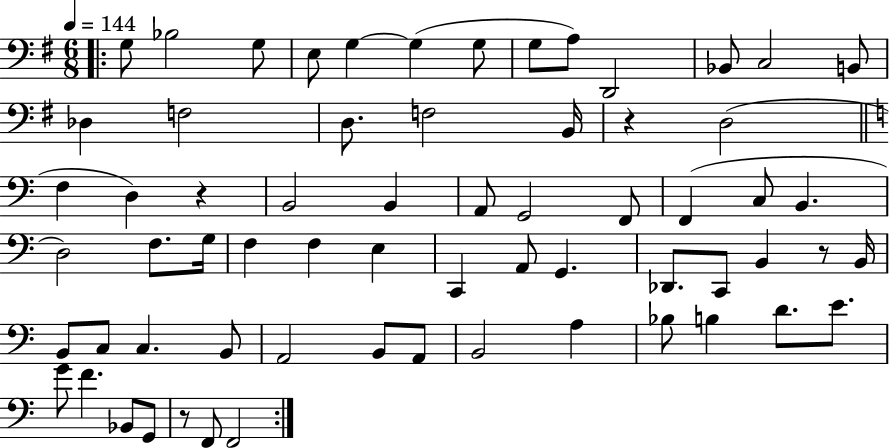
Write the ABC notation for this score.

X:1
T:
M:6/8
L:1/8
Q:1/4=144
K:G clef=bass
|: G, _B,4 G, | E, G,2- (G,2 G, | G, A,) D,,4 | _B,, C,4 =B,, |
_D,2 =F,4 | D,3/2 =F,4 B,,/2 | z2 (D,4 ||
K:Am clef=bass
F,2 D,2) z2 | B,,4 B,,2 | A,, G,,4 F,, | (F,,2 C, B,,3 |
D,4) F,3/2 G,/2 | F,2 F,2 E,2 | C,,2 A,, G,,3 | _D,,3/2 C,, B,,2 z B,,/2 |
B,, C, C,3 B,, | A,,4 B,, A,, | B,,4 A,2 | _B, =B,2 D3/2 E3/2 |
G F3 _B,, G,, | z F,, F,,4 :|